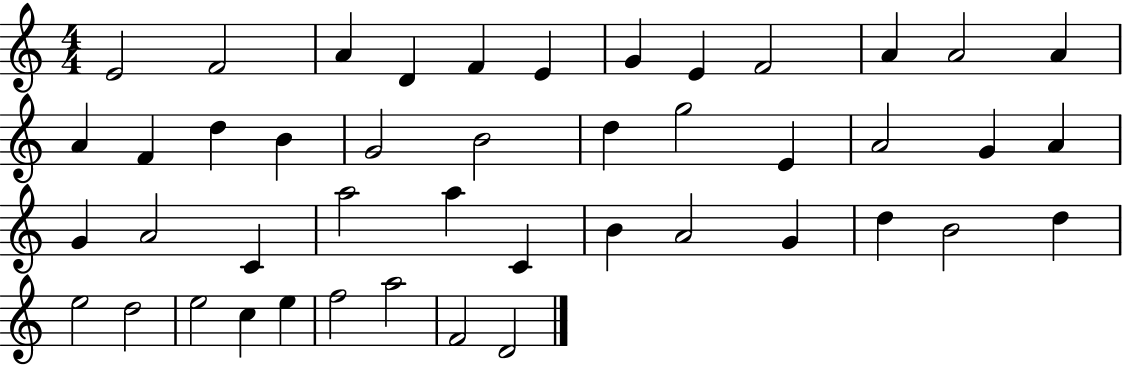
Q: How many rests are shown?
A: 0